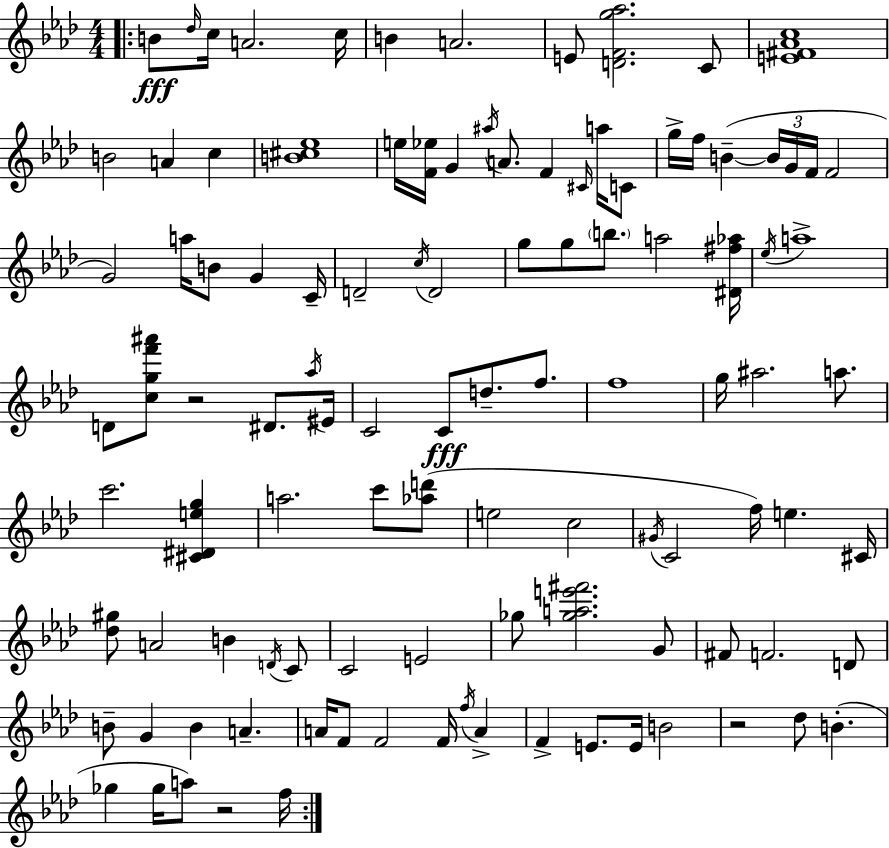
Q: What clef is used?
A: treble